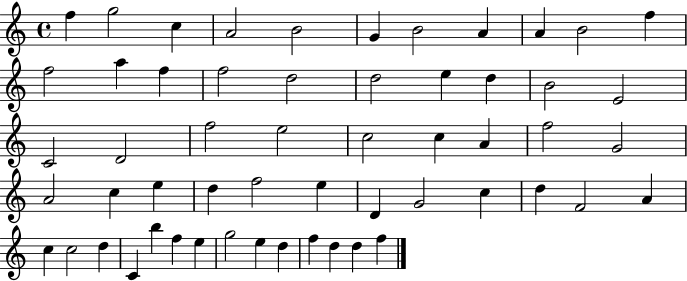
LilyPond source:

{
  \clef treble
  \time 4/4
  \defaultTimeSignature
  \key c \major
  f''4 g''2 c''4 | a'2 b'2 | g'4 b'2 a'4 | a'4 b'2 f''4 | \break f''2 a''4 f''4 | f''2 d''2 | d''2 e''4 d''4 | b'2 e'2 | \break c'2 d'2 | f''2 e''2 | c''2 c''4 a'4 | f''2 g'2 | \break a'2 c''4 e''4 | d''4 f''2 e''4 | d'4 g'2 c''4 | d''4 f'2 a'4 | \break c''4 c''2 d''4 | c'4 b''4 f''4 e''4 | g''2 e''4 d''4 | f''4 d''4 d''4 f''4 | \break \bar "|."
}